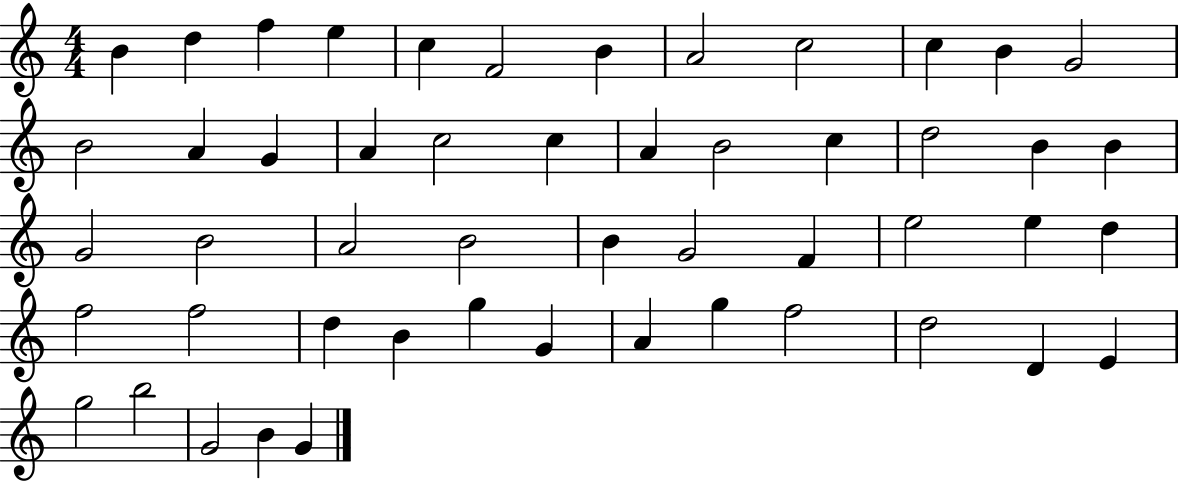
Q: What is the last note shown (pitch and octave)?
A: G4